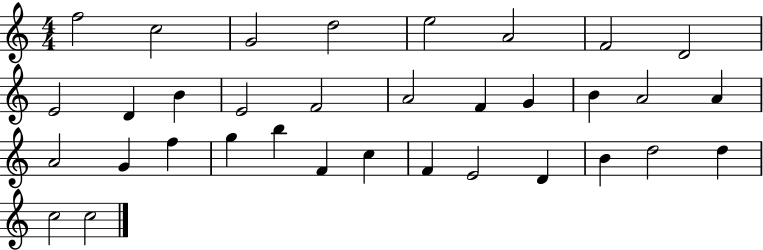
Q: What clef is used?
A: treble